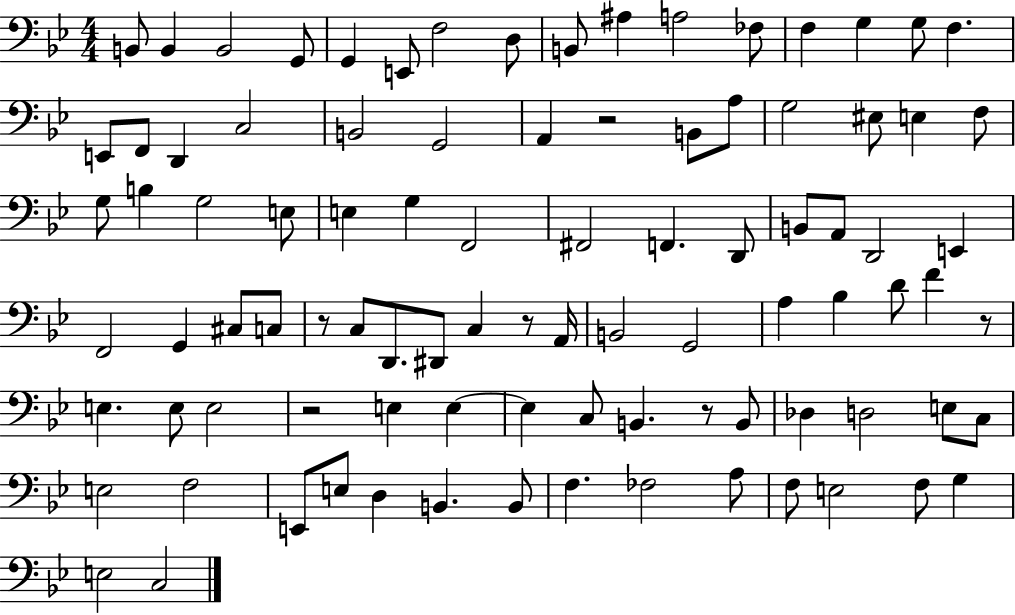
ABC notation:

X:1
T:
M:4/4
L:1/8
K:Bb clef=bass
=B,, =B,,2 =B,,4 G,, | G,,2 =E,, F,4 D, | =B,, ^A,2 =A,4 _F, | F,2 G,2 G, F,3 |
=E,, F,, D,,2 C,4 | =B,,4 G,,4 | A,,2 z4 =B,, A, | G,4 ^E, =E,2 F, |
G, =B,2 G,4 =E, | =E,2 G,2 F,,4 | ^F,,4 =F,,3 D,, | =B,, A,, D,,4 =E,,2 |
F,,4 G,,2 ^C, =C, | z C, D,,3/2 ^D,, C,2 z A,,/2 | =B,,4 G,,4 | A,2 B,2 D F2 z |
=E,3 =E, =E,4 | z4 =E,2 =E,2- | =E,2 C, =B,,3 z =B,, | _D,2 =D,4 =E, C, |
=E,4 F,4 | =E,, =E, D,2 =B,,3 =B,, | F,3 _F,4 A, | F, =E,4 F, G,2 |
=E,4 C,4 |]